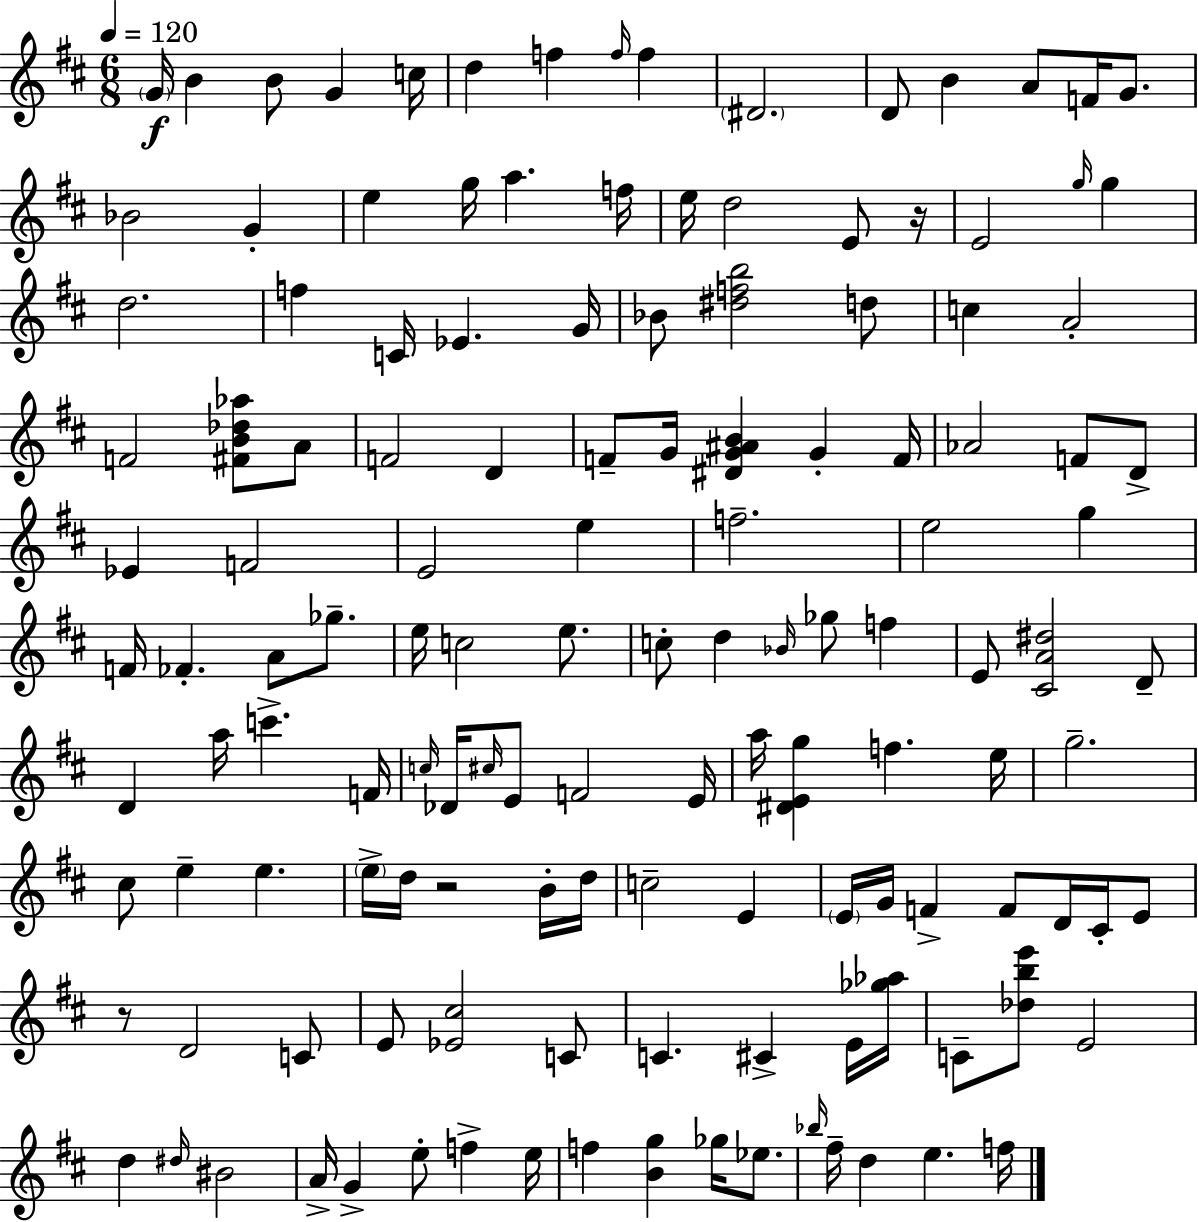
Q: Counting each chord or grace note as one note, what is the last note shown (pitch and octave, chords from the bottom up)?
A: F5